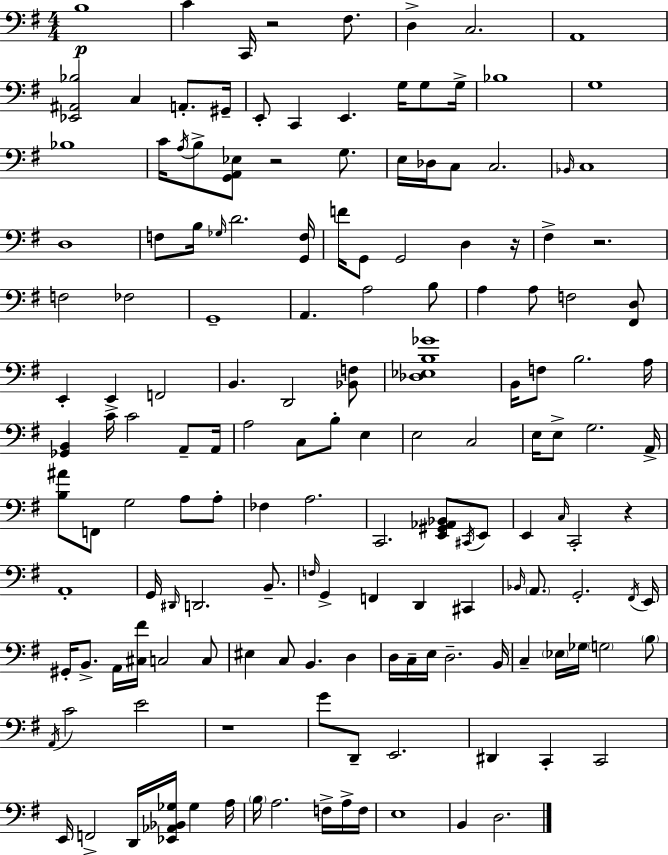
B3/w C4/q C2/s R/h F#3/e. D3/q C3/h. A2/w [Eb2,A#2,Bb3]/h C3/q A2/e. G#2/s E2/e C2/q E2/q. G3/s G3/e G3/s Bb3/w G3/w Bb3/w C4/s {A3/s} B3/e [G2,A2,Eb3]/e R/h G3/e. E3/s Db3/s C3/e C3/h. {Bb2/s} C3/w D3/w F3/e B3/s {Gb3/s} D4/h. [G2,F3]/s F4/s G2/e G2/h D3/q R/s F#3/q R/h. F3/h Fb3/h G2/w A2/q. A3/h B3/e A3/q A3/e F3/h [F#2,D3]/e E2/q E2/q F2/h B2/q. D2/h [Bb2,F3]/e [Db3,Eb3,B3,Gb4]/w B2/s F3/e B3/h. A3/s [Gb2,B2]/q C4/s C4/h A2/e A2/s A3/h C3/e B3/e E3/q E3/h C3/h E3/s E3/e G3/h. A2/s [B3,A#4]/e F2/e G3/h A3/e A3/e Fb3/q A3/h. C2/h. [E2,G#2,Ab2,Bb2]/e {C#2/s} E2/e E2/q {C3/s} C2/h R/q A2/w G2/s {D#2/s} D2/h. B2/e. {F3/s} G2/q F2/q D2/q C#2/q {Bb2/s} A2/e. G2/h. {F#2/s} E2/s G#2/s B2/e. A2/s [C#3,F#4]/s C3/h C3/e E#3/q C3/e B2/q. D3/q D3/s C3/s E3/s D3/h. B2/s C3/q Eb3/s Gb3/s G3/h B3/e {A2/s} C4/h E4/h R/w G4/e D2/e E2/h. D#2/q C2/q C2/h E2/s F2/h D2/s [Eb2,Ab2,Bb2,Gb3]/s Gb3/q A3/s B3/s A3/h. F3/s A3/s F3/s E3/w B2/q D3/h.